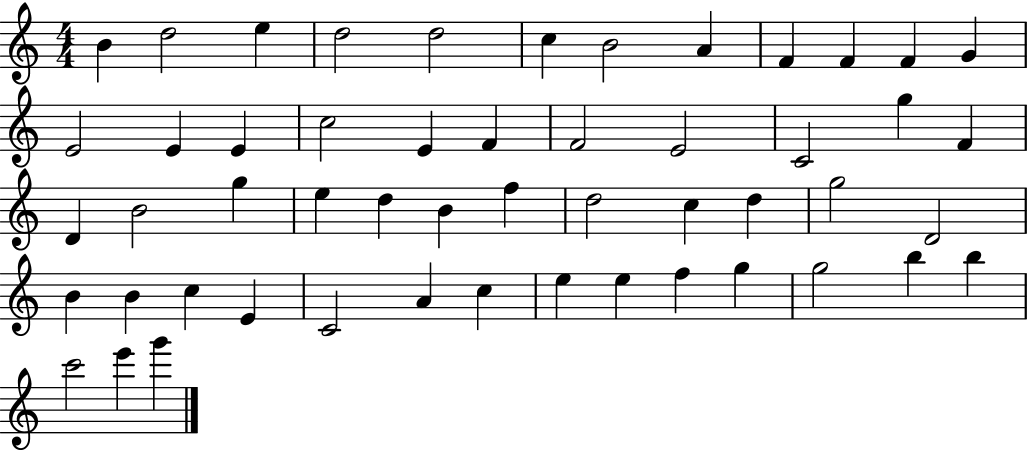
X:1
T:
M:4/4
L:1/8
K:C
B2 d4 e2 | d4 d4 | c2 B4 A2 | F2 F2 F2 G2 |
E4 E2 E2 | c4 E2 F2 | F4 E4 | C4 g2 F2 |
D2 B4 g2 | e2 d2 B2 f2 | d4 c2 d2 | g4 D4 |
B2 B2 c2 E2 | C4 A2 c2 | e2 e2 f2 g2 | g4 b2 b2 |
c'4 e'2 g'2 |]